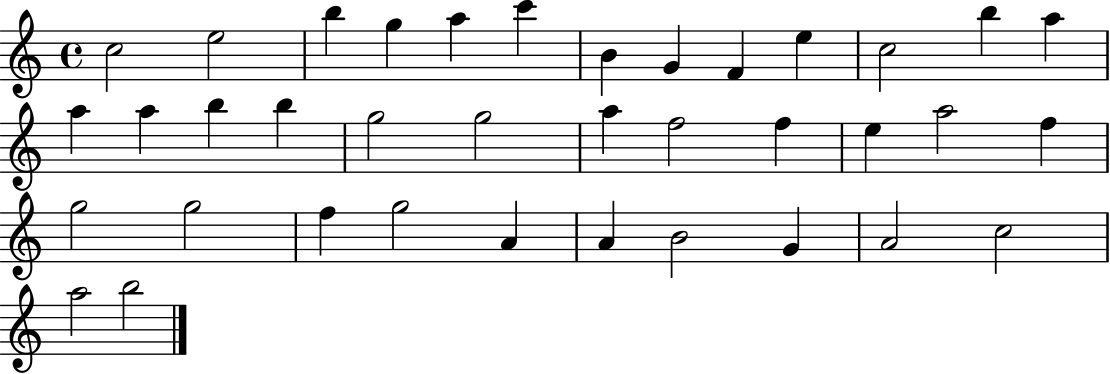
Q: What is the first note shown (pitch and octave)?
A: C5